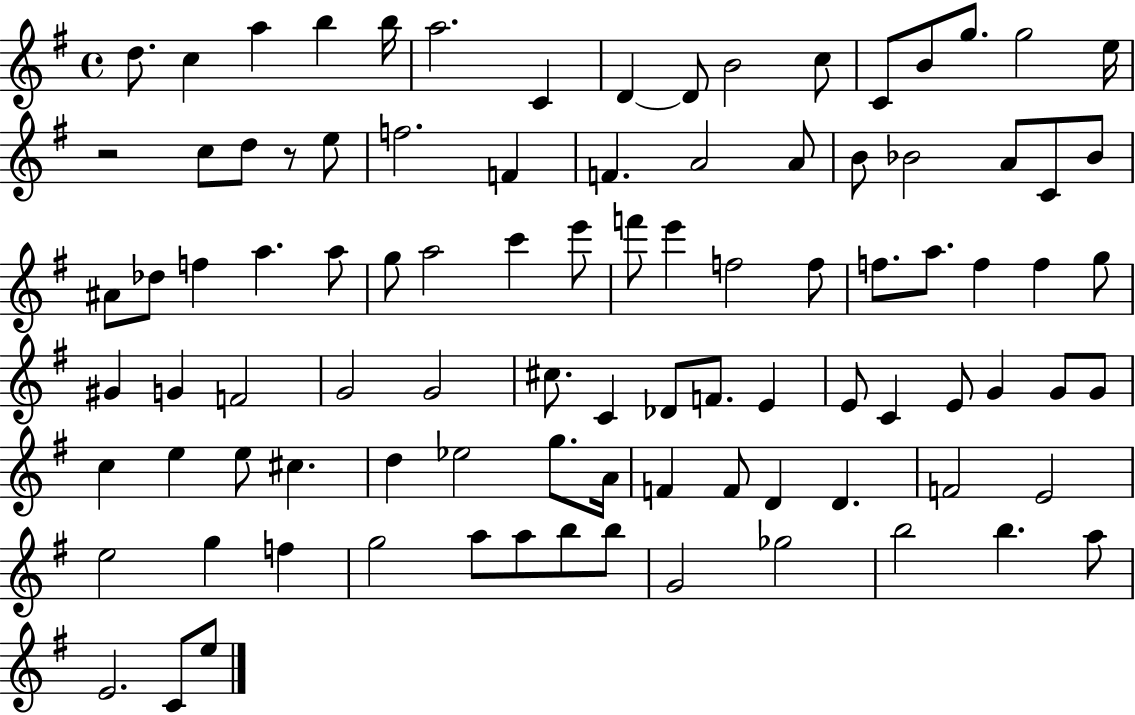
{
  \clef treble
  \time 4/4
  \defaultTimeSignature
  \key g \major
  d''8. c''4 a''4 b''4 b''16 | a''2. c'4 | d'4~ d'8 b'2 c''8 | c'8 b'8 g''8. g''2 e''16 | \break r2 c''8 d''8 r8 e''8 | f''2. f'4 | f'4. a'2 a'8 | b'8 bes'2 a'8 c'8 bes'8 | \break ais'8 des''8 f''4 a''4. a''8 | g''8 a''2 c'''4 e'''8 | f'''8 e'''4 f''2 f''8 | f''8. a''8. f''4 f''4 g''8 | \break gis'4 g'4 f'2 | g'2 g'2 | cis''8. c'4 des'8 f'8. e'4 | e'8 c'4 e'8 g'4 g'8 g'8 | \break c''4 e''4 e''8 cis''4. | d''4 ees''2 g''8. a'16 | f'4 f'8 d'4 d'4. | f'2 e'2 | \break e''2 g''4 f''4 | g''2 a''8 a''8 b''8 b''8 | g'2 ges''2 | b''2 b''4. a''8 | \break e'2. c'8 e''8 | \bar "|."
}